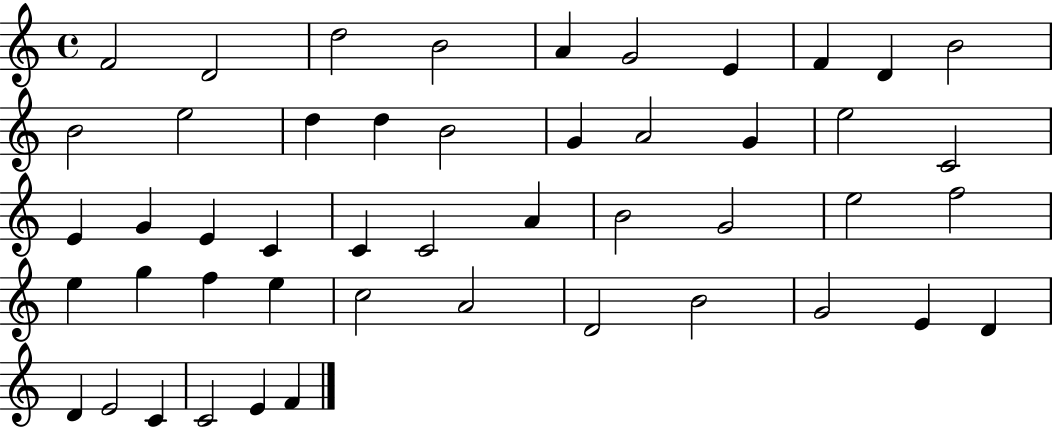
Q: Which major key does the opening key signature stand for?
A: C major